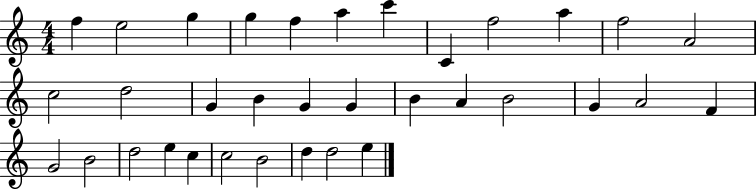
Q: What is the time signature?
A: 4/4